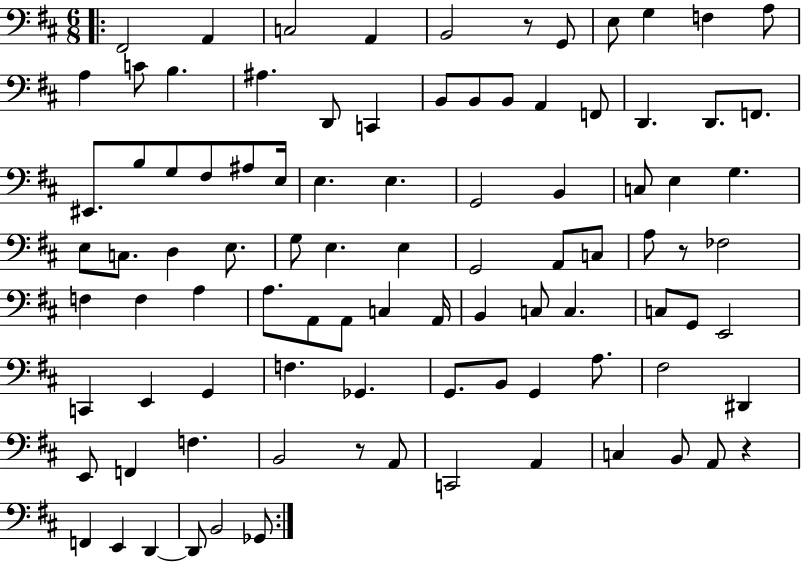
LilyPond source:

{
  \clef bass
  \numericTimeSignature
  \time 6/8
  \key d \major
  \repeat volta 2 { \bar ".|:" fis,2 a,4 | c2 a,4 | b,2 r8 g,8 | e8 g4 f4 a8 | \break a4 c'8 b4. | ais4. d,8 c,4 | b,8 b,8 b,8 a,4 f,8 | d,4. d,8. f,8. | \break eis,8. b8 g8 fis8 ais8 e16 | e4. e4. | g,2 b,4 | c8 e4 g4. | \break e8 c8. d4 e8. | g8 e4. e4 | g,2 a,8 c8 | a8 r8 fes2 | \break f4 f4 a4 | a8. a,8 a,8 c4 a,16 | b,4 c8 c4. | c8 g,8 e,2 | \break c,4 e,4 g,4 | f4. ges,4. | g,8. b,8 g,4 a8. | fis2 dis,4 | \break e,8 f,4 f4. | b,2 r8 a,8 | c,2 a,4 | c4 b,8 a,8 r4 | \break f,4 e,4 d,4~ | d,8 b,2 ges,8 | }
}